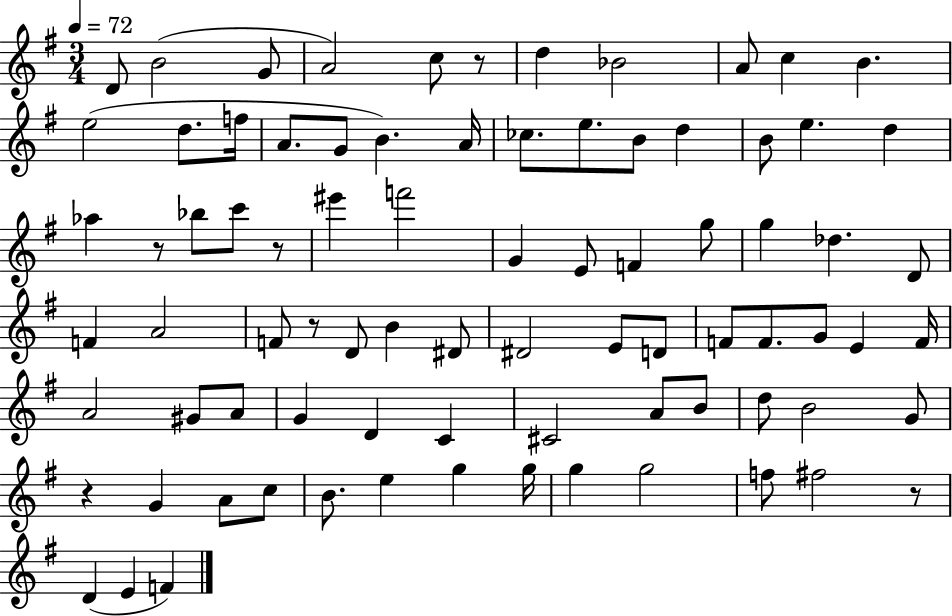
X:1
T:
M:3/4
L:1/8
Q:1/4=72
K:G
D (B4 G | A4) c z | d2 _B4 | A c2 B3 |
(e4 d3/2 =f/2 | A3/2 G B3) A/2 | _c3/2 e3/2 B d2 | B e3 d2 |
_a2 z _b c' z | ^e'2 =f'4 | G2 E =F2 g | g2 _d3 =D |
=F2 A4 | =F z D B2 ^D | ^D4 E =D | =F =F3/2 G E2 =F/2 |
A4 ^G A | G2 D2 C2 | ^C4 A B | d B4 G |
z2 G2 A c | B3/2 e2 g2 g/2 | g2 g4 | =f ^f4 z |
(D2 E2 =F2) |]